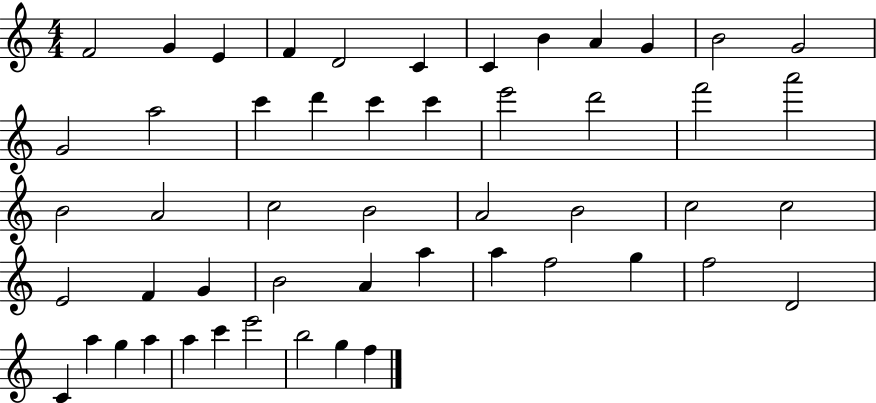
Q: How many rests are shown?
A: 0